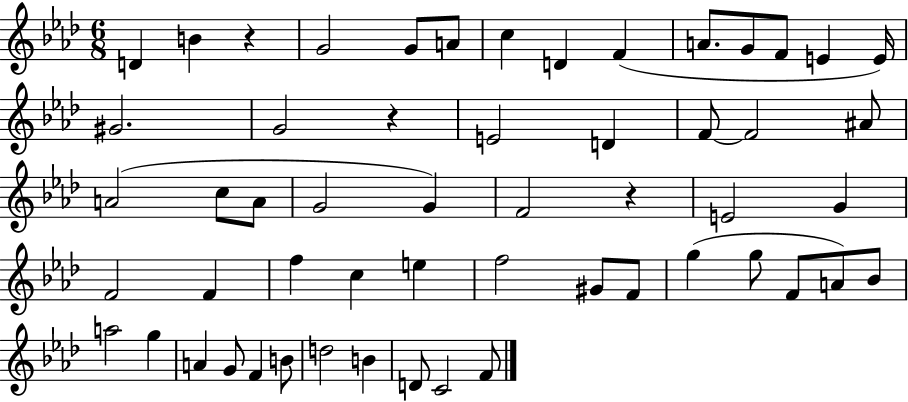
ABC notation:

X:1
T:
M:6/8
L:1/8
K:Ab
=D2 =B2 z2 | G4 G =A | c2 =D2 (F2 | =A3/2 G F =E2 =E/2) |
^G6 | G4 z2 | =E4 =D2 | F- F4 ^A |
(=A4 c =A | G4 G2) | F4 z2 | =E4 G2 |
F4 F2 | f2 c2 =e2 | f4 ^G F | (g2 g F =A) B |
=a4 g2 | =A2 G F2 =B | =d4 =B2 | =D C4 F |]